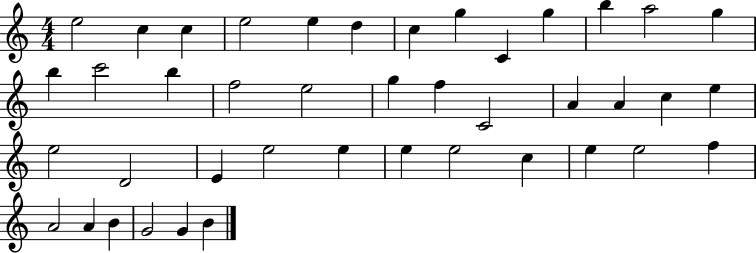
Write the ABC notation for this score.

X:1
T:
M:4/4
L:1/8
K:C
e4 c2 c2 | e4 e2 d2 | c2 g2 C2 g2 | b2 a4 g2 |
b2 c'4 b2 | f4 e4 | g2 f2 C4 | A2 A2 c2 e2 |
e4 D4 | E2 e4 e2 | e2 e4 c2 | e2 e4 f2 |
A4 A2 B2 | G4 G2 B2 |]